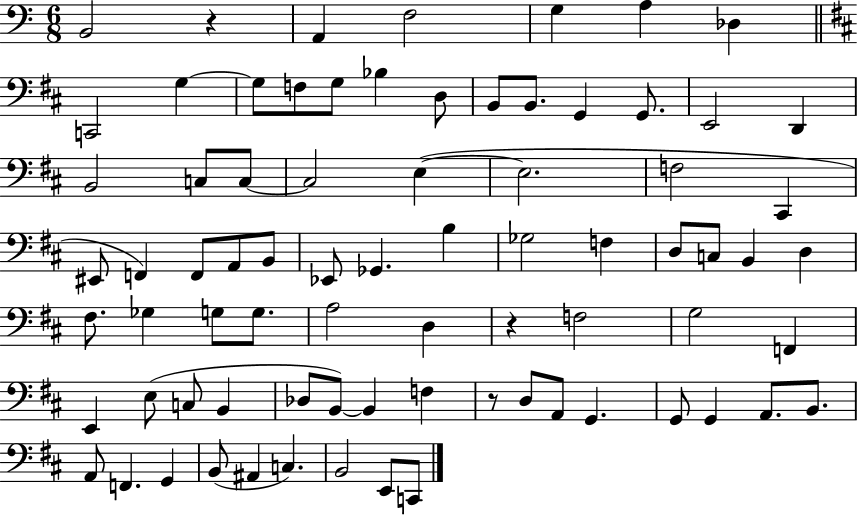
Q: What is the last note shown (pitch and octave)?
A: C2